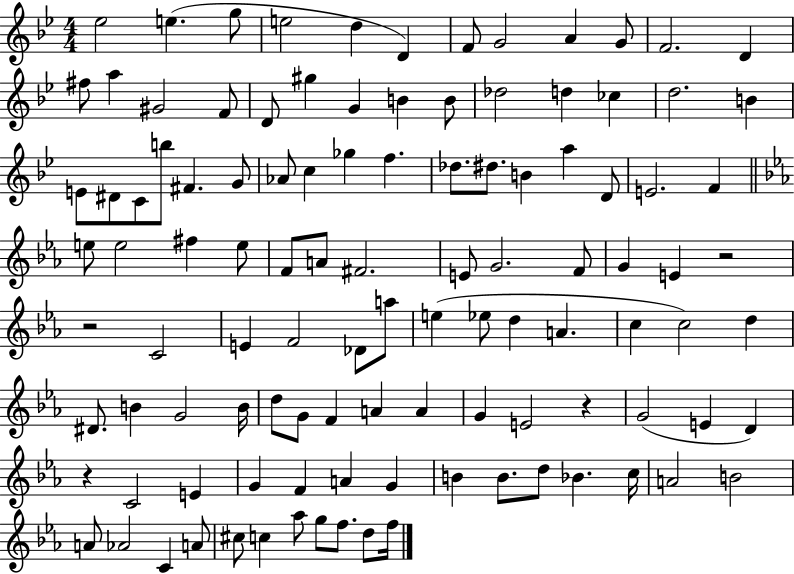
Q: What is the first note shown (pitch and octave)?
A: Eb5